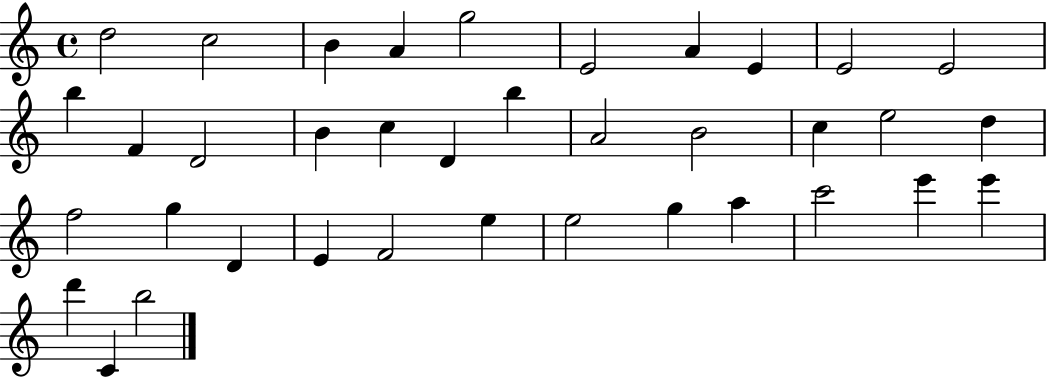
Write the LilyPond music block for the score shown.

{
  \clef treble
  \time 4/4
  \defaultTimeSignature
  \key c \major
  d''2 c''2 | b'4 a'4 g''2 | e'2 a'4 e'4 | e'2 e'2 | \break b''4 f'4 d'2 | b'4 c''4 d'4 b''4 | a'2 b'2 | c''4 e''2 d''4 | \break f''2 g''4 d'4 | e'4 f'2 e''4 | e''2 g''4 a''4 | c'''2 e'''4 e'''4 | \break d'''4 c'4 b''2 | \bar "|."
}